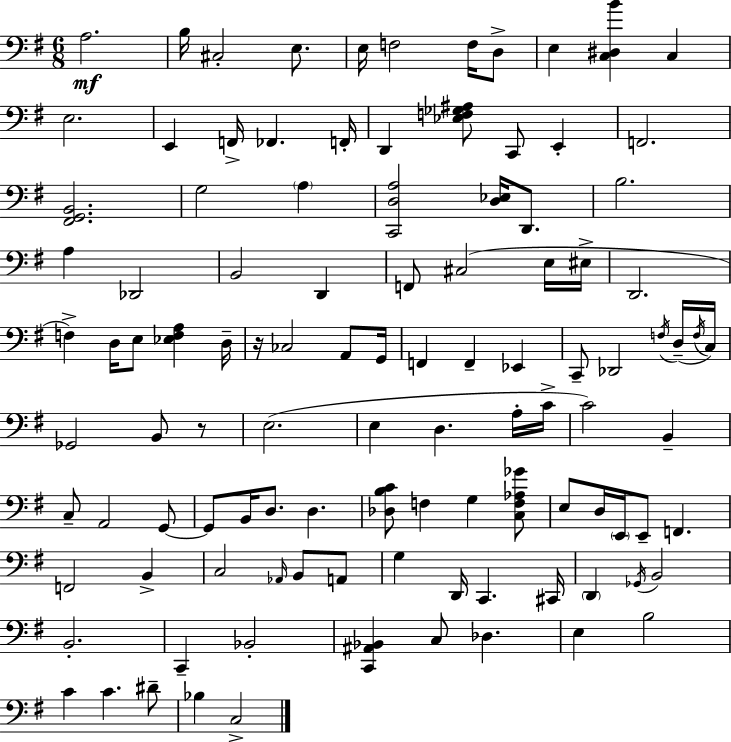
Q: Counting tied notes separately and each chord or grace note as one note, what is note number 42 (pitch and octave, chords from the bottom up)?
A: D3